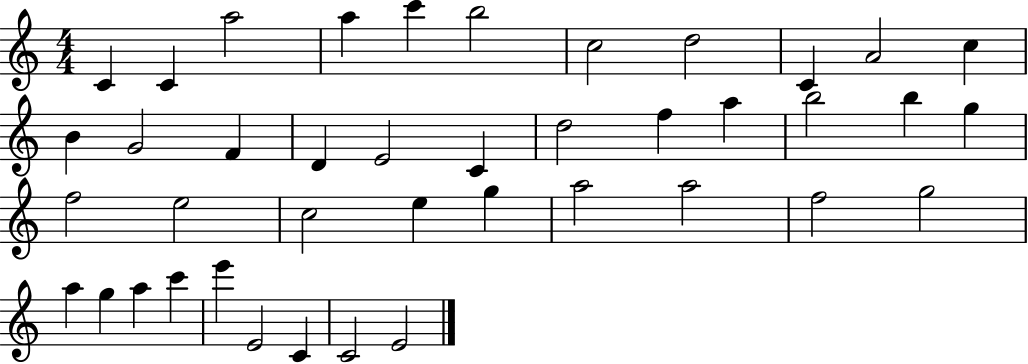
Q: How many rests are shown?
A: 0